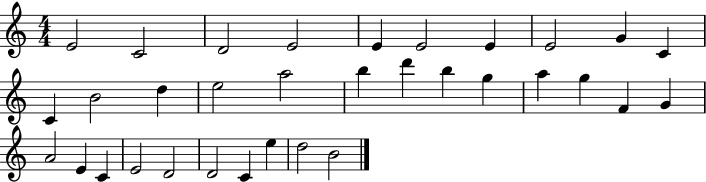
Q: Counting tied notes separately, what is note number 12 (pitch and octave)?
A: B4